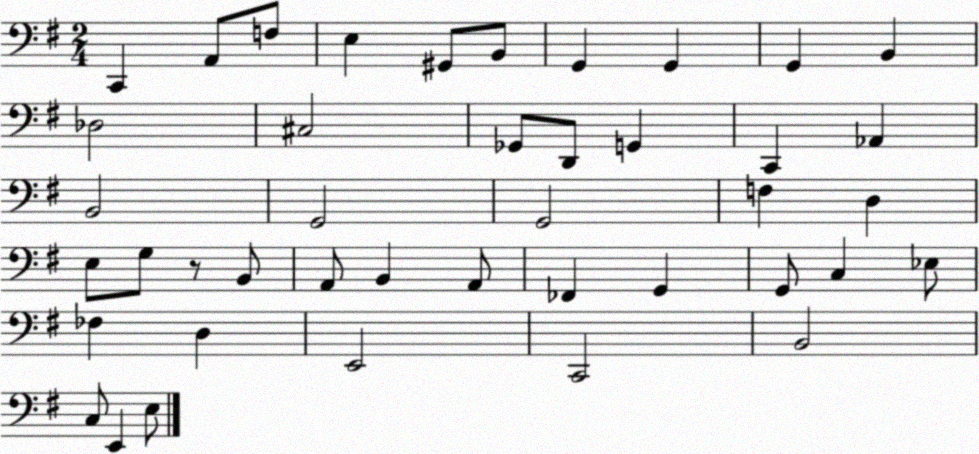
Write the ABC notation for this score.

X:1
T:
M:2/4
L:1/8
K:G clef=bass
C,,2 A,, =F, | E,2 ^G,, B,, | G,,2 G,,2 | G,,2 B,,2 |
_D,4 | ^C,4 | _G,, D,, =G,,2 | C,,2 _A,,2 |
B,,4 | G,,4 | G,,4 | =F,2 D,2 |
E, G, z B,, | A,, B,,2 A,, | _F,,2 G,,2 | G,, C,2 _E, |
_F,2 D,2 | E,,4 | C,,4 | B,,4 |
C, E,,2 E, |]